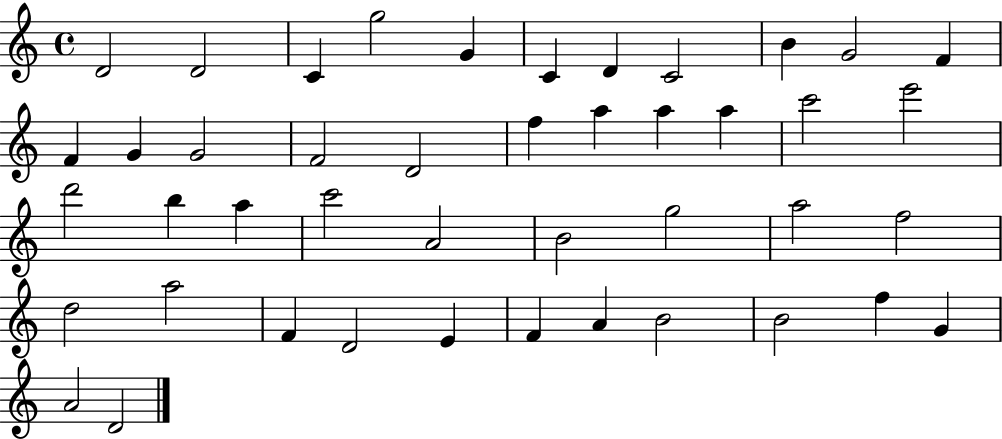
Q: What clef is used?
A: treble